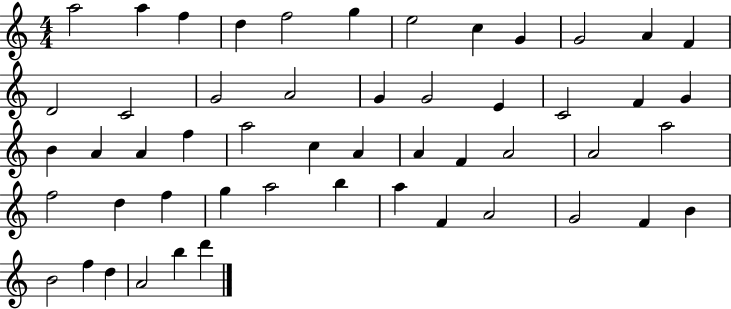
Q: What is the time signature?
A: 4/4